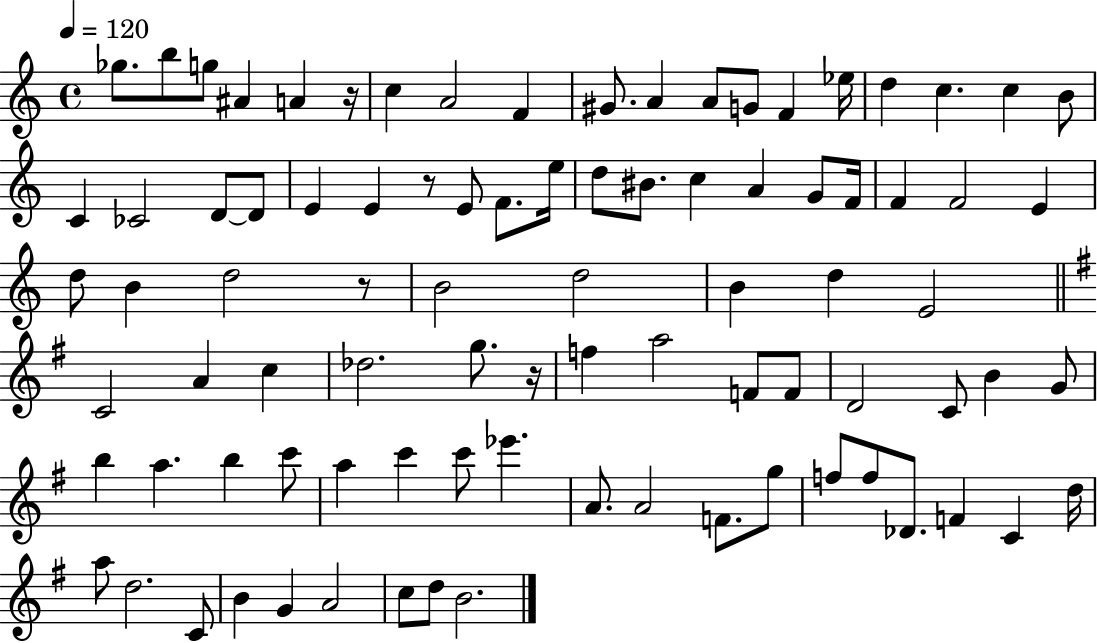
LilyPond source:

{
  \clef treble
  \time 4/4
  \defaultTimeSignature
  \key c \major
  \tempo 4 = 120
  ges''8. b''8 g''8 ais'4 a'4 r16 | c''4 a'2 f'4 | gis'8. a'4 a'8 g'8 f'4 ees''16 | d''4 c''4. c''4 b'8 | \break c'4 ces'2 d'8~ d'8 | e'4 e'4 r8 e'8 f'8. e''16 | d''8 bis'8. c''4 a'4 g'8 f'16 | f'4 f'2 e'4 | \break d''8 b'4 d''2 r8 | b'2 d''2 | b'4 d''4 e'2 | \bar "||" \break \key e \minor c'2 a'4 c''4 | des''2. g''8. r16 | f''4 a''2 f'8 f'8 | d'2 c'8 b'4 g'8 | \break b''4 a''4. b''4 c'''8 | a''4 c'''4 c'''8 ees'''4. | a'8. a'2 f'8. g''8 | f''8 f''8 des'8. f'4 c'4 d''16 | \break a''8 d''2. c'8 | b'4 g'4 a'2 | c''8 d''8 b'2. | \bar "|."
}